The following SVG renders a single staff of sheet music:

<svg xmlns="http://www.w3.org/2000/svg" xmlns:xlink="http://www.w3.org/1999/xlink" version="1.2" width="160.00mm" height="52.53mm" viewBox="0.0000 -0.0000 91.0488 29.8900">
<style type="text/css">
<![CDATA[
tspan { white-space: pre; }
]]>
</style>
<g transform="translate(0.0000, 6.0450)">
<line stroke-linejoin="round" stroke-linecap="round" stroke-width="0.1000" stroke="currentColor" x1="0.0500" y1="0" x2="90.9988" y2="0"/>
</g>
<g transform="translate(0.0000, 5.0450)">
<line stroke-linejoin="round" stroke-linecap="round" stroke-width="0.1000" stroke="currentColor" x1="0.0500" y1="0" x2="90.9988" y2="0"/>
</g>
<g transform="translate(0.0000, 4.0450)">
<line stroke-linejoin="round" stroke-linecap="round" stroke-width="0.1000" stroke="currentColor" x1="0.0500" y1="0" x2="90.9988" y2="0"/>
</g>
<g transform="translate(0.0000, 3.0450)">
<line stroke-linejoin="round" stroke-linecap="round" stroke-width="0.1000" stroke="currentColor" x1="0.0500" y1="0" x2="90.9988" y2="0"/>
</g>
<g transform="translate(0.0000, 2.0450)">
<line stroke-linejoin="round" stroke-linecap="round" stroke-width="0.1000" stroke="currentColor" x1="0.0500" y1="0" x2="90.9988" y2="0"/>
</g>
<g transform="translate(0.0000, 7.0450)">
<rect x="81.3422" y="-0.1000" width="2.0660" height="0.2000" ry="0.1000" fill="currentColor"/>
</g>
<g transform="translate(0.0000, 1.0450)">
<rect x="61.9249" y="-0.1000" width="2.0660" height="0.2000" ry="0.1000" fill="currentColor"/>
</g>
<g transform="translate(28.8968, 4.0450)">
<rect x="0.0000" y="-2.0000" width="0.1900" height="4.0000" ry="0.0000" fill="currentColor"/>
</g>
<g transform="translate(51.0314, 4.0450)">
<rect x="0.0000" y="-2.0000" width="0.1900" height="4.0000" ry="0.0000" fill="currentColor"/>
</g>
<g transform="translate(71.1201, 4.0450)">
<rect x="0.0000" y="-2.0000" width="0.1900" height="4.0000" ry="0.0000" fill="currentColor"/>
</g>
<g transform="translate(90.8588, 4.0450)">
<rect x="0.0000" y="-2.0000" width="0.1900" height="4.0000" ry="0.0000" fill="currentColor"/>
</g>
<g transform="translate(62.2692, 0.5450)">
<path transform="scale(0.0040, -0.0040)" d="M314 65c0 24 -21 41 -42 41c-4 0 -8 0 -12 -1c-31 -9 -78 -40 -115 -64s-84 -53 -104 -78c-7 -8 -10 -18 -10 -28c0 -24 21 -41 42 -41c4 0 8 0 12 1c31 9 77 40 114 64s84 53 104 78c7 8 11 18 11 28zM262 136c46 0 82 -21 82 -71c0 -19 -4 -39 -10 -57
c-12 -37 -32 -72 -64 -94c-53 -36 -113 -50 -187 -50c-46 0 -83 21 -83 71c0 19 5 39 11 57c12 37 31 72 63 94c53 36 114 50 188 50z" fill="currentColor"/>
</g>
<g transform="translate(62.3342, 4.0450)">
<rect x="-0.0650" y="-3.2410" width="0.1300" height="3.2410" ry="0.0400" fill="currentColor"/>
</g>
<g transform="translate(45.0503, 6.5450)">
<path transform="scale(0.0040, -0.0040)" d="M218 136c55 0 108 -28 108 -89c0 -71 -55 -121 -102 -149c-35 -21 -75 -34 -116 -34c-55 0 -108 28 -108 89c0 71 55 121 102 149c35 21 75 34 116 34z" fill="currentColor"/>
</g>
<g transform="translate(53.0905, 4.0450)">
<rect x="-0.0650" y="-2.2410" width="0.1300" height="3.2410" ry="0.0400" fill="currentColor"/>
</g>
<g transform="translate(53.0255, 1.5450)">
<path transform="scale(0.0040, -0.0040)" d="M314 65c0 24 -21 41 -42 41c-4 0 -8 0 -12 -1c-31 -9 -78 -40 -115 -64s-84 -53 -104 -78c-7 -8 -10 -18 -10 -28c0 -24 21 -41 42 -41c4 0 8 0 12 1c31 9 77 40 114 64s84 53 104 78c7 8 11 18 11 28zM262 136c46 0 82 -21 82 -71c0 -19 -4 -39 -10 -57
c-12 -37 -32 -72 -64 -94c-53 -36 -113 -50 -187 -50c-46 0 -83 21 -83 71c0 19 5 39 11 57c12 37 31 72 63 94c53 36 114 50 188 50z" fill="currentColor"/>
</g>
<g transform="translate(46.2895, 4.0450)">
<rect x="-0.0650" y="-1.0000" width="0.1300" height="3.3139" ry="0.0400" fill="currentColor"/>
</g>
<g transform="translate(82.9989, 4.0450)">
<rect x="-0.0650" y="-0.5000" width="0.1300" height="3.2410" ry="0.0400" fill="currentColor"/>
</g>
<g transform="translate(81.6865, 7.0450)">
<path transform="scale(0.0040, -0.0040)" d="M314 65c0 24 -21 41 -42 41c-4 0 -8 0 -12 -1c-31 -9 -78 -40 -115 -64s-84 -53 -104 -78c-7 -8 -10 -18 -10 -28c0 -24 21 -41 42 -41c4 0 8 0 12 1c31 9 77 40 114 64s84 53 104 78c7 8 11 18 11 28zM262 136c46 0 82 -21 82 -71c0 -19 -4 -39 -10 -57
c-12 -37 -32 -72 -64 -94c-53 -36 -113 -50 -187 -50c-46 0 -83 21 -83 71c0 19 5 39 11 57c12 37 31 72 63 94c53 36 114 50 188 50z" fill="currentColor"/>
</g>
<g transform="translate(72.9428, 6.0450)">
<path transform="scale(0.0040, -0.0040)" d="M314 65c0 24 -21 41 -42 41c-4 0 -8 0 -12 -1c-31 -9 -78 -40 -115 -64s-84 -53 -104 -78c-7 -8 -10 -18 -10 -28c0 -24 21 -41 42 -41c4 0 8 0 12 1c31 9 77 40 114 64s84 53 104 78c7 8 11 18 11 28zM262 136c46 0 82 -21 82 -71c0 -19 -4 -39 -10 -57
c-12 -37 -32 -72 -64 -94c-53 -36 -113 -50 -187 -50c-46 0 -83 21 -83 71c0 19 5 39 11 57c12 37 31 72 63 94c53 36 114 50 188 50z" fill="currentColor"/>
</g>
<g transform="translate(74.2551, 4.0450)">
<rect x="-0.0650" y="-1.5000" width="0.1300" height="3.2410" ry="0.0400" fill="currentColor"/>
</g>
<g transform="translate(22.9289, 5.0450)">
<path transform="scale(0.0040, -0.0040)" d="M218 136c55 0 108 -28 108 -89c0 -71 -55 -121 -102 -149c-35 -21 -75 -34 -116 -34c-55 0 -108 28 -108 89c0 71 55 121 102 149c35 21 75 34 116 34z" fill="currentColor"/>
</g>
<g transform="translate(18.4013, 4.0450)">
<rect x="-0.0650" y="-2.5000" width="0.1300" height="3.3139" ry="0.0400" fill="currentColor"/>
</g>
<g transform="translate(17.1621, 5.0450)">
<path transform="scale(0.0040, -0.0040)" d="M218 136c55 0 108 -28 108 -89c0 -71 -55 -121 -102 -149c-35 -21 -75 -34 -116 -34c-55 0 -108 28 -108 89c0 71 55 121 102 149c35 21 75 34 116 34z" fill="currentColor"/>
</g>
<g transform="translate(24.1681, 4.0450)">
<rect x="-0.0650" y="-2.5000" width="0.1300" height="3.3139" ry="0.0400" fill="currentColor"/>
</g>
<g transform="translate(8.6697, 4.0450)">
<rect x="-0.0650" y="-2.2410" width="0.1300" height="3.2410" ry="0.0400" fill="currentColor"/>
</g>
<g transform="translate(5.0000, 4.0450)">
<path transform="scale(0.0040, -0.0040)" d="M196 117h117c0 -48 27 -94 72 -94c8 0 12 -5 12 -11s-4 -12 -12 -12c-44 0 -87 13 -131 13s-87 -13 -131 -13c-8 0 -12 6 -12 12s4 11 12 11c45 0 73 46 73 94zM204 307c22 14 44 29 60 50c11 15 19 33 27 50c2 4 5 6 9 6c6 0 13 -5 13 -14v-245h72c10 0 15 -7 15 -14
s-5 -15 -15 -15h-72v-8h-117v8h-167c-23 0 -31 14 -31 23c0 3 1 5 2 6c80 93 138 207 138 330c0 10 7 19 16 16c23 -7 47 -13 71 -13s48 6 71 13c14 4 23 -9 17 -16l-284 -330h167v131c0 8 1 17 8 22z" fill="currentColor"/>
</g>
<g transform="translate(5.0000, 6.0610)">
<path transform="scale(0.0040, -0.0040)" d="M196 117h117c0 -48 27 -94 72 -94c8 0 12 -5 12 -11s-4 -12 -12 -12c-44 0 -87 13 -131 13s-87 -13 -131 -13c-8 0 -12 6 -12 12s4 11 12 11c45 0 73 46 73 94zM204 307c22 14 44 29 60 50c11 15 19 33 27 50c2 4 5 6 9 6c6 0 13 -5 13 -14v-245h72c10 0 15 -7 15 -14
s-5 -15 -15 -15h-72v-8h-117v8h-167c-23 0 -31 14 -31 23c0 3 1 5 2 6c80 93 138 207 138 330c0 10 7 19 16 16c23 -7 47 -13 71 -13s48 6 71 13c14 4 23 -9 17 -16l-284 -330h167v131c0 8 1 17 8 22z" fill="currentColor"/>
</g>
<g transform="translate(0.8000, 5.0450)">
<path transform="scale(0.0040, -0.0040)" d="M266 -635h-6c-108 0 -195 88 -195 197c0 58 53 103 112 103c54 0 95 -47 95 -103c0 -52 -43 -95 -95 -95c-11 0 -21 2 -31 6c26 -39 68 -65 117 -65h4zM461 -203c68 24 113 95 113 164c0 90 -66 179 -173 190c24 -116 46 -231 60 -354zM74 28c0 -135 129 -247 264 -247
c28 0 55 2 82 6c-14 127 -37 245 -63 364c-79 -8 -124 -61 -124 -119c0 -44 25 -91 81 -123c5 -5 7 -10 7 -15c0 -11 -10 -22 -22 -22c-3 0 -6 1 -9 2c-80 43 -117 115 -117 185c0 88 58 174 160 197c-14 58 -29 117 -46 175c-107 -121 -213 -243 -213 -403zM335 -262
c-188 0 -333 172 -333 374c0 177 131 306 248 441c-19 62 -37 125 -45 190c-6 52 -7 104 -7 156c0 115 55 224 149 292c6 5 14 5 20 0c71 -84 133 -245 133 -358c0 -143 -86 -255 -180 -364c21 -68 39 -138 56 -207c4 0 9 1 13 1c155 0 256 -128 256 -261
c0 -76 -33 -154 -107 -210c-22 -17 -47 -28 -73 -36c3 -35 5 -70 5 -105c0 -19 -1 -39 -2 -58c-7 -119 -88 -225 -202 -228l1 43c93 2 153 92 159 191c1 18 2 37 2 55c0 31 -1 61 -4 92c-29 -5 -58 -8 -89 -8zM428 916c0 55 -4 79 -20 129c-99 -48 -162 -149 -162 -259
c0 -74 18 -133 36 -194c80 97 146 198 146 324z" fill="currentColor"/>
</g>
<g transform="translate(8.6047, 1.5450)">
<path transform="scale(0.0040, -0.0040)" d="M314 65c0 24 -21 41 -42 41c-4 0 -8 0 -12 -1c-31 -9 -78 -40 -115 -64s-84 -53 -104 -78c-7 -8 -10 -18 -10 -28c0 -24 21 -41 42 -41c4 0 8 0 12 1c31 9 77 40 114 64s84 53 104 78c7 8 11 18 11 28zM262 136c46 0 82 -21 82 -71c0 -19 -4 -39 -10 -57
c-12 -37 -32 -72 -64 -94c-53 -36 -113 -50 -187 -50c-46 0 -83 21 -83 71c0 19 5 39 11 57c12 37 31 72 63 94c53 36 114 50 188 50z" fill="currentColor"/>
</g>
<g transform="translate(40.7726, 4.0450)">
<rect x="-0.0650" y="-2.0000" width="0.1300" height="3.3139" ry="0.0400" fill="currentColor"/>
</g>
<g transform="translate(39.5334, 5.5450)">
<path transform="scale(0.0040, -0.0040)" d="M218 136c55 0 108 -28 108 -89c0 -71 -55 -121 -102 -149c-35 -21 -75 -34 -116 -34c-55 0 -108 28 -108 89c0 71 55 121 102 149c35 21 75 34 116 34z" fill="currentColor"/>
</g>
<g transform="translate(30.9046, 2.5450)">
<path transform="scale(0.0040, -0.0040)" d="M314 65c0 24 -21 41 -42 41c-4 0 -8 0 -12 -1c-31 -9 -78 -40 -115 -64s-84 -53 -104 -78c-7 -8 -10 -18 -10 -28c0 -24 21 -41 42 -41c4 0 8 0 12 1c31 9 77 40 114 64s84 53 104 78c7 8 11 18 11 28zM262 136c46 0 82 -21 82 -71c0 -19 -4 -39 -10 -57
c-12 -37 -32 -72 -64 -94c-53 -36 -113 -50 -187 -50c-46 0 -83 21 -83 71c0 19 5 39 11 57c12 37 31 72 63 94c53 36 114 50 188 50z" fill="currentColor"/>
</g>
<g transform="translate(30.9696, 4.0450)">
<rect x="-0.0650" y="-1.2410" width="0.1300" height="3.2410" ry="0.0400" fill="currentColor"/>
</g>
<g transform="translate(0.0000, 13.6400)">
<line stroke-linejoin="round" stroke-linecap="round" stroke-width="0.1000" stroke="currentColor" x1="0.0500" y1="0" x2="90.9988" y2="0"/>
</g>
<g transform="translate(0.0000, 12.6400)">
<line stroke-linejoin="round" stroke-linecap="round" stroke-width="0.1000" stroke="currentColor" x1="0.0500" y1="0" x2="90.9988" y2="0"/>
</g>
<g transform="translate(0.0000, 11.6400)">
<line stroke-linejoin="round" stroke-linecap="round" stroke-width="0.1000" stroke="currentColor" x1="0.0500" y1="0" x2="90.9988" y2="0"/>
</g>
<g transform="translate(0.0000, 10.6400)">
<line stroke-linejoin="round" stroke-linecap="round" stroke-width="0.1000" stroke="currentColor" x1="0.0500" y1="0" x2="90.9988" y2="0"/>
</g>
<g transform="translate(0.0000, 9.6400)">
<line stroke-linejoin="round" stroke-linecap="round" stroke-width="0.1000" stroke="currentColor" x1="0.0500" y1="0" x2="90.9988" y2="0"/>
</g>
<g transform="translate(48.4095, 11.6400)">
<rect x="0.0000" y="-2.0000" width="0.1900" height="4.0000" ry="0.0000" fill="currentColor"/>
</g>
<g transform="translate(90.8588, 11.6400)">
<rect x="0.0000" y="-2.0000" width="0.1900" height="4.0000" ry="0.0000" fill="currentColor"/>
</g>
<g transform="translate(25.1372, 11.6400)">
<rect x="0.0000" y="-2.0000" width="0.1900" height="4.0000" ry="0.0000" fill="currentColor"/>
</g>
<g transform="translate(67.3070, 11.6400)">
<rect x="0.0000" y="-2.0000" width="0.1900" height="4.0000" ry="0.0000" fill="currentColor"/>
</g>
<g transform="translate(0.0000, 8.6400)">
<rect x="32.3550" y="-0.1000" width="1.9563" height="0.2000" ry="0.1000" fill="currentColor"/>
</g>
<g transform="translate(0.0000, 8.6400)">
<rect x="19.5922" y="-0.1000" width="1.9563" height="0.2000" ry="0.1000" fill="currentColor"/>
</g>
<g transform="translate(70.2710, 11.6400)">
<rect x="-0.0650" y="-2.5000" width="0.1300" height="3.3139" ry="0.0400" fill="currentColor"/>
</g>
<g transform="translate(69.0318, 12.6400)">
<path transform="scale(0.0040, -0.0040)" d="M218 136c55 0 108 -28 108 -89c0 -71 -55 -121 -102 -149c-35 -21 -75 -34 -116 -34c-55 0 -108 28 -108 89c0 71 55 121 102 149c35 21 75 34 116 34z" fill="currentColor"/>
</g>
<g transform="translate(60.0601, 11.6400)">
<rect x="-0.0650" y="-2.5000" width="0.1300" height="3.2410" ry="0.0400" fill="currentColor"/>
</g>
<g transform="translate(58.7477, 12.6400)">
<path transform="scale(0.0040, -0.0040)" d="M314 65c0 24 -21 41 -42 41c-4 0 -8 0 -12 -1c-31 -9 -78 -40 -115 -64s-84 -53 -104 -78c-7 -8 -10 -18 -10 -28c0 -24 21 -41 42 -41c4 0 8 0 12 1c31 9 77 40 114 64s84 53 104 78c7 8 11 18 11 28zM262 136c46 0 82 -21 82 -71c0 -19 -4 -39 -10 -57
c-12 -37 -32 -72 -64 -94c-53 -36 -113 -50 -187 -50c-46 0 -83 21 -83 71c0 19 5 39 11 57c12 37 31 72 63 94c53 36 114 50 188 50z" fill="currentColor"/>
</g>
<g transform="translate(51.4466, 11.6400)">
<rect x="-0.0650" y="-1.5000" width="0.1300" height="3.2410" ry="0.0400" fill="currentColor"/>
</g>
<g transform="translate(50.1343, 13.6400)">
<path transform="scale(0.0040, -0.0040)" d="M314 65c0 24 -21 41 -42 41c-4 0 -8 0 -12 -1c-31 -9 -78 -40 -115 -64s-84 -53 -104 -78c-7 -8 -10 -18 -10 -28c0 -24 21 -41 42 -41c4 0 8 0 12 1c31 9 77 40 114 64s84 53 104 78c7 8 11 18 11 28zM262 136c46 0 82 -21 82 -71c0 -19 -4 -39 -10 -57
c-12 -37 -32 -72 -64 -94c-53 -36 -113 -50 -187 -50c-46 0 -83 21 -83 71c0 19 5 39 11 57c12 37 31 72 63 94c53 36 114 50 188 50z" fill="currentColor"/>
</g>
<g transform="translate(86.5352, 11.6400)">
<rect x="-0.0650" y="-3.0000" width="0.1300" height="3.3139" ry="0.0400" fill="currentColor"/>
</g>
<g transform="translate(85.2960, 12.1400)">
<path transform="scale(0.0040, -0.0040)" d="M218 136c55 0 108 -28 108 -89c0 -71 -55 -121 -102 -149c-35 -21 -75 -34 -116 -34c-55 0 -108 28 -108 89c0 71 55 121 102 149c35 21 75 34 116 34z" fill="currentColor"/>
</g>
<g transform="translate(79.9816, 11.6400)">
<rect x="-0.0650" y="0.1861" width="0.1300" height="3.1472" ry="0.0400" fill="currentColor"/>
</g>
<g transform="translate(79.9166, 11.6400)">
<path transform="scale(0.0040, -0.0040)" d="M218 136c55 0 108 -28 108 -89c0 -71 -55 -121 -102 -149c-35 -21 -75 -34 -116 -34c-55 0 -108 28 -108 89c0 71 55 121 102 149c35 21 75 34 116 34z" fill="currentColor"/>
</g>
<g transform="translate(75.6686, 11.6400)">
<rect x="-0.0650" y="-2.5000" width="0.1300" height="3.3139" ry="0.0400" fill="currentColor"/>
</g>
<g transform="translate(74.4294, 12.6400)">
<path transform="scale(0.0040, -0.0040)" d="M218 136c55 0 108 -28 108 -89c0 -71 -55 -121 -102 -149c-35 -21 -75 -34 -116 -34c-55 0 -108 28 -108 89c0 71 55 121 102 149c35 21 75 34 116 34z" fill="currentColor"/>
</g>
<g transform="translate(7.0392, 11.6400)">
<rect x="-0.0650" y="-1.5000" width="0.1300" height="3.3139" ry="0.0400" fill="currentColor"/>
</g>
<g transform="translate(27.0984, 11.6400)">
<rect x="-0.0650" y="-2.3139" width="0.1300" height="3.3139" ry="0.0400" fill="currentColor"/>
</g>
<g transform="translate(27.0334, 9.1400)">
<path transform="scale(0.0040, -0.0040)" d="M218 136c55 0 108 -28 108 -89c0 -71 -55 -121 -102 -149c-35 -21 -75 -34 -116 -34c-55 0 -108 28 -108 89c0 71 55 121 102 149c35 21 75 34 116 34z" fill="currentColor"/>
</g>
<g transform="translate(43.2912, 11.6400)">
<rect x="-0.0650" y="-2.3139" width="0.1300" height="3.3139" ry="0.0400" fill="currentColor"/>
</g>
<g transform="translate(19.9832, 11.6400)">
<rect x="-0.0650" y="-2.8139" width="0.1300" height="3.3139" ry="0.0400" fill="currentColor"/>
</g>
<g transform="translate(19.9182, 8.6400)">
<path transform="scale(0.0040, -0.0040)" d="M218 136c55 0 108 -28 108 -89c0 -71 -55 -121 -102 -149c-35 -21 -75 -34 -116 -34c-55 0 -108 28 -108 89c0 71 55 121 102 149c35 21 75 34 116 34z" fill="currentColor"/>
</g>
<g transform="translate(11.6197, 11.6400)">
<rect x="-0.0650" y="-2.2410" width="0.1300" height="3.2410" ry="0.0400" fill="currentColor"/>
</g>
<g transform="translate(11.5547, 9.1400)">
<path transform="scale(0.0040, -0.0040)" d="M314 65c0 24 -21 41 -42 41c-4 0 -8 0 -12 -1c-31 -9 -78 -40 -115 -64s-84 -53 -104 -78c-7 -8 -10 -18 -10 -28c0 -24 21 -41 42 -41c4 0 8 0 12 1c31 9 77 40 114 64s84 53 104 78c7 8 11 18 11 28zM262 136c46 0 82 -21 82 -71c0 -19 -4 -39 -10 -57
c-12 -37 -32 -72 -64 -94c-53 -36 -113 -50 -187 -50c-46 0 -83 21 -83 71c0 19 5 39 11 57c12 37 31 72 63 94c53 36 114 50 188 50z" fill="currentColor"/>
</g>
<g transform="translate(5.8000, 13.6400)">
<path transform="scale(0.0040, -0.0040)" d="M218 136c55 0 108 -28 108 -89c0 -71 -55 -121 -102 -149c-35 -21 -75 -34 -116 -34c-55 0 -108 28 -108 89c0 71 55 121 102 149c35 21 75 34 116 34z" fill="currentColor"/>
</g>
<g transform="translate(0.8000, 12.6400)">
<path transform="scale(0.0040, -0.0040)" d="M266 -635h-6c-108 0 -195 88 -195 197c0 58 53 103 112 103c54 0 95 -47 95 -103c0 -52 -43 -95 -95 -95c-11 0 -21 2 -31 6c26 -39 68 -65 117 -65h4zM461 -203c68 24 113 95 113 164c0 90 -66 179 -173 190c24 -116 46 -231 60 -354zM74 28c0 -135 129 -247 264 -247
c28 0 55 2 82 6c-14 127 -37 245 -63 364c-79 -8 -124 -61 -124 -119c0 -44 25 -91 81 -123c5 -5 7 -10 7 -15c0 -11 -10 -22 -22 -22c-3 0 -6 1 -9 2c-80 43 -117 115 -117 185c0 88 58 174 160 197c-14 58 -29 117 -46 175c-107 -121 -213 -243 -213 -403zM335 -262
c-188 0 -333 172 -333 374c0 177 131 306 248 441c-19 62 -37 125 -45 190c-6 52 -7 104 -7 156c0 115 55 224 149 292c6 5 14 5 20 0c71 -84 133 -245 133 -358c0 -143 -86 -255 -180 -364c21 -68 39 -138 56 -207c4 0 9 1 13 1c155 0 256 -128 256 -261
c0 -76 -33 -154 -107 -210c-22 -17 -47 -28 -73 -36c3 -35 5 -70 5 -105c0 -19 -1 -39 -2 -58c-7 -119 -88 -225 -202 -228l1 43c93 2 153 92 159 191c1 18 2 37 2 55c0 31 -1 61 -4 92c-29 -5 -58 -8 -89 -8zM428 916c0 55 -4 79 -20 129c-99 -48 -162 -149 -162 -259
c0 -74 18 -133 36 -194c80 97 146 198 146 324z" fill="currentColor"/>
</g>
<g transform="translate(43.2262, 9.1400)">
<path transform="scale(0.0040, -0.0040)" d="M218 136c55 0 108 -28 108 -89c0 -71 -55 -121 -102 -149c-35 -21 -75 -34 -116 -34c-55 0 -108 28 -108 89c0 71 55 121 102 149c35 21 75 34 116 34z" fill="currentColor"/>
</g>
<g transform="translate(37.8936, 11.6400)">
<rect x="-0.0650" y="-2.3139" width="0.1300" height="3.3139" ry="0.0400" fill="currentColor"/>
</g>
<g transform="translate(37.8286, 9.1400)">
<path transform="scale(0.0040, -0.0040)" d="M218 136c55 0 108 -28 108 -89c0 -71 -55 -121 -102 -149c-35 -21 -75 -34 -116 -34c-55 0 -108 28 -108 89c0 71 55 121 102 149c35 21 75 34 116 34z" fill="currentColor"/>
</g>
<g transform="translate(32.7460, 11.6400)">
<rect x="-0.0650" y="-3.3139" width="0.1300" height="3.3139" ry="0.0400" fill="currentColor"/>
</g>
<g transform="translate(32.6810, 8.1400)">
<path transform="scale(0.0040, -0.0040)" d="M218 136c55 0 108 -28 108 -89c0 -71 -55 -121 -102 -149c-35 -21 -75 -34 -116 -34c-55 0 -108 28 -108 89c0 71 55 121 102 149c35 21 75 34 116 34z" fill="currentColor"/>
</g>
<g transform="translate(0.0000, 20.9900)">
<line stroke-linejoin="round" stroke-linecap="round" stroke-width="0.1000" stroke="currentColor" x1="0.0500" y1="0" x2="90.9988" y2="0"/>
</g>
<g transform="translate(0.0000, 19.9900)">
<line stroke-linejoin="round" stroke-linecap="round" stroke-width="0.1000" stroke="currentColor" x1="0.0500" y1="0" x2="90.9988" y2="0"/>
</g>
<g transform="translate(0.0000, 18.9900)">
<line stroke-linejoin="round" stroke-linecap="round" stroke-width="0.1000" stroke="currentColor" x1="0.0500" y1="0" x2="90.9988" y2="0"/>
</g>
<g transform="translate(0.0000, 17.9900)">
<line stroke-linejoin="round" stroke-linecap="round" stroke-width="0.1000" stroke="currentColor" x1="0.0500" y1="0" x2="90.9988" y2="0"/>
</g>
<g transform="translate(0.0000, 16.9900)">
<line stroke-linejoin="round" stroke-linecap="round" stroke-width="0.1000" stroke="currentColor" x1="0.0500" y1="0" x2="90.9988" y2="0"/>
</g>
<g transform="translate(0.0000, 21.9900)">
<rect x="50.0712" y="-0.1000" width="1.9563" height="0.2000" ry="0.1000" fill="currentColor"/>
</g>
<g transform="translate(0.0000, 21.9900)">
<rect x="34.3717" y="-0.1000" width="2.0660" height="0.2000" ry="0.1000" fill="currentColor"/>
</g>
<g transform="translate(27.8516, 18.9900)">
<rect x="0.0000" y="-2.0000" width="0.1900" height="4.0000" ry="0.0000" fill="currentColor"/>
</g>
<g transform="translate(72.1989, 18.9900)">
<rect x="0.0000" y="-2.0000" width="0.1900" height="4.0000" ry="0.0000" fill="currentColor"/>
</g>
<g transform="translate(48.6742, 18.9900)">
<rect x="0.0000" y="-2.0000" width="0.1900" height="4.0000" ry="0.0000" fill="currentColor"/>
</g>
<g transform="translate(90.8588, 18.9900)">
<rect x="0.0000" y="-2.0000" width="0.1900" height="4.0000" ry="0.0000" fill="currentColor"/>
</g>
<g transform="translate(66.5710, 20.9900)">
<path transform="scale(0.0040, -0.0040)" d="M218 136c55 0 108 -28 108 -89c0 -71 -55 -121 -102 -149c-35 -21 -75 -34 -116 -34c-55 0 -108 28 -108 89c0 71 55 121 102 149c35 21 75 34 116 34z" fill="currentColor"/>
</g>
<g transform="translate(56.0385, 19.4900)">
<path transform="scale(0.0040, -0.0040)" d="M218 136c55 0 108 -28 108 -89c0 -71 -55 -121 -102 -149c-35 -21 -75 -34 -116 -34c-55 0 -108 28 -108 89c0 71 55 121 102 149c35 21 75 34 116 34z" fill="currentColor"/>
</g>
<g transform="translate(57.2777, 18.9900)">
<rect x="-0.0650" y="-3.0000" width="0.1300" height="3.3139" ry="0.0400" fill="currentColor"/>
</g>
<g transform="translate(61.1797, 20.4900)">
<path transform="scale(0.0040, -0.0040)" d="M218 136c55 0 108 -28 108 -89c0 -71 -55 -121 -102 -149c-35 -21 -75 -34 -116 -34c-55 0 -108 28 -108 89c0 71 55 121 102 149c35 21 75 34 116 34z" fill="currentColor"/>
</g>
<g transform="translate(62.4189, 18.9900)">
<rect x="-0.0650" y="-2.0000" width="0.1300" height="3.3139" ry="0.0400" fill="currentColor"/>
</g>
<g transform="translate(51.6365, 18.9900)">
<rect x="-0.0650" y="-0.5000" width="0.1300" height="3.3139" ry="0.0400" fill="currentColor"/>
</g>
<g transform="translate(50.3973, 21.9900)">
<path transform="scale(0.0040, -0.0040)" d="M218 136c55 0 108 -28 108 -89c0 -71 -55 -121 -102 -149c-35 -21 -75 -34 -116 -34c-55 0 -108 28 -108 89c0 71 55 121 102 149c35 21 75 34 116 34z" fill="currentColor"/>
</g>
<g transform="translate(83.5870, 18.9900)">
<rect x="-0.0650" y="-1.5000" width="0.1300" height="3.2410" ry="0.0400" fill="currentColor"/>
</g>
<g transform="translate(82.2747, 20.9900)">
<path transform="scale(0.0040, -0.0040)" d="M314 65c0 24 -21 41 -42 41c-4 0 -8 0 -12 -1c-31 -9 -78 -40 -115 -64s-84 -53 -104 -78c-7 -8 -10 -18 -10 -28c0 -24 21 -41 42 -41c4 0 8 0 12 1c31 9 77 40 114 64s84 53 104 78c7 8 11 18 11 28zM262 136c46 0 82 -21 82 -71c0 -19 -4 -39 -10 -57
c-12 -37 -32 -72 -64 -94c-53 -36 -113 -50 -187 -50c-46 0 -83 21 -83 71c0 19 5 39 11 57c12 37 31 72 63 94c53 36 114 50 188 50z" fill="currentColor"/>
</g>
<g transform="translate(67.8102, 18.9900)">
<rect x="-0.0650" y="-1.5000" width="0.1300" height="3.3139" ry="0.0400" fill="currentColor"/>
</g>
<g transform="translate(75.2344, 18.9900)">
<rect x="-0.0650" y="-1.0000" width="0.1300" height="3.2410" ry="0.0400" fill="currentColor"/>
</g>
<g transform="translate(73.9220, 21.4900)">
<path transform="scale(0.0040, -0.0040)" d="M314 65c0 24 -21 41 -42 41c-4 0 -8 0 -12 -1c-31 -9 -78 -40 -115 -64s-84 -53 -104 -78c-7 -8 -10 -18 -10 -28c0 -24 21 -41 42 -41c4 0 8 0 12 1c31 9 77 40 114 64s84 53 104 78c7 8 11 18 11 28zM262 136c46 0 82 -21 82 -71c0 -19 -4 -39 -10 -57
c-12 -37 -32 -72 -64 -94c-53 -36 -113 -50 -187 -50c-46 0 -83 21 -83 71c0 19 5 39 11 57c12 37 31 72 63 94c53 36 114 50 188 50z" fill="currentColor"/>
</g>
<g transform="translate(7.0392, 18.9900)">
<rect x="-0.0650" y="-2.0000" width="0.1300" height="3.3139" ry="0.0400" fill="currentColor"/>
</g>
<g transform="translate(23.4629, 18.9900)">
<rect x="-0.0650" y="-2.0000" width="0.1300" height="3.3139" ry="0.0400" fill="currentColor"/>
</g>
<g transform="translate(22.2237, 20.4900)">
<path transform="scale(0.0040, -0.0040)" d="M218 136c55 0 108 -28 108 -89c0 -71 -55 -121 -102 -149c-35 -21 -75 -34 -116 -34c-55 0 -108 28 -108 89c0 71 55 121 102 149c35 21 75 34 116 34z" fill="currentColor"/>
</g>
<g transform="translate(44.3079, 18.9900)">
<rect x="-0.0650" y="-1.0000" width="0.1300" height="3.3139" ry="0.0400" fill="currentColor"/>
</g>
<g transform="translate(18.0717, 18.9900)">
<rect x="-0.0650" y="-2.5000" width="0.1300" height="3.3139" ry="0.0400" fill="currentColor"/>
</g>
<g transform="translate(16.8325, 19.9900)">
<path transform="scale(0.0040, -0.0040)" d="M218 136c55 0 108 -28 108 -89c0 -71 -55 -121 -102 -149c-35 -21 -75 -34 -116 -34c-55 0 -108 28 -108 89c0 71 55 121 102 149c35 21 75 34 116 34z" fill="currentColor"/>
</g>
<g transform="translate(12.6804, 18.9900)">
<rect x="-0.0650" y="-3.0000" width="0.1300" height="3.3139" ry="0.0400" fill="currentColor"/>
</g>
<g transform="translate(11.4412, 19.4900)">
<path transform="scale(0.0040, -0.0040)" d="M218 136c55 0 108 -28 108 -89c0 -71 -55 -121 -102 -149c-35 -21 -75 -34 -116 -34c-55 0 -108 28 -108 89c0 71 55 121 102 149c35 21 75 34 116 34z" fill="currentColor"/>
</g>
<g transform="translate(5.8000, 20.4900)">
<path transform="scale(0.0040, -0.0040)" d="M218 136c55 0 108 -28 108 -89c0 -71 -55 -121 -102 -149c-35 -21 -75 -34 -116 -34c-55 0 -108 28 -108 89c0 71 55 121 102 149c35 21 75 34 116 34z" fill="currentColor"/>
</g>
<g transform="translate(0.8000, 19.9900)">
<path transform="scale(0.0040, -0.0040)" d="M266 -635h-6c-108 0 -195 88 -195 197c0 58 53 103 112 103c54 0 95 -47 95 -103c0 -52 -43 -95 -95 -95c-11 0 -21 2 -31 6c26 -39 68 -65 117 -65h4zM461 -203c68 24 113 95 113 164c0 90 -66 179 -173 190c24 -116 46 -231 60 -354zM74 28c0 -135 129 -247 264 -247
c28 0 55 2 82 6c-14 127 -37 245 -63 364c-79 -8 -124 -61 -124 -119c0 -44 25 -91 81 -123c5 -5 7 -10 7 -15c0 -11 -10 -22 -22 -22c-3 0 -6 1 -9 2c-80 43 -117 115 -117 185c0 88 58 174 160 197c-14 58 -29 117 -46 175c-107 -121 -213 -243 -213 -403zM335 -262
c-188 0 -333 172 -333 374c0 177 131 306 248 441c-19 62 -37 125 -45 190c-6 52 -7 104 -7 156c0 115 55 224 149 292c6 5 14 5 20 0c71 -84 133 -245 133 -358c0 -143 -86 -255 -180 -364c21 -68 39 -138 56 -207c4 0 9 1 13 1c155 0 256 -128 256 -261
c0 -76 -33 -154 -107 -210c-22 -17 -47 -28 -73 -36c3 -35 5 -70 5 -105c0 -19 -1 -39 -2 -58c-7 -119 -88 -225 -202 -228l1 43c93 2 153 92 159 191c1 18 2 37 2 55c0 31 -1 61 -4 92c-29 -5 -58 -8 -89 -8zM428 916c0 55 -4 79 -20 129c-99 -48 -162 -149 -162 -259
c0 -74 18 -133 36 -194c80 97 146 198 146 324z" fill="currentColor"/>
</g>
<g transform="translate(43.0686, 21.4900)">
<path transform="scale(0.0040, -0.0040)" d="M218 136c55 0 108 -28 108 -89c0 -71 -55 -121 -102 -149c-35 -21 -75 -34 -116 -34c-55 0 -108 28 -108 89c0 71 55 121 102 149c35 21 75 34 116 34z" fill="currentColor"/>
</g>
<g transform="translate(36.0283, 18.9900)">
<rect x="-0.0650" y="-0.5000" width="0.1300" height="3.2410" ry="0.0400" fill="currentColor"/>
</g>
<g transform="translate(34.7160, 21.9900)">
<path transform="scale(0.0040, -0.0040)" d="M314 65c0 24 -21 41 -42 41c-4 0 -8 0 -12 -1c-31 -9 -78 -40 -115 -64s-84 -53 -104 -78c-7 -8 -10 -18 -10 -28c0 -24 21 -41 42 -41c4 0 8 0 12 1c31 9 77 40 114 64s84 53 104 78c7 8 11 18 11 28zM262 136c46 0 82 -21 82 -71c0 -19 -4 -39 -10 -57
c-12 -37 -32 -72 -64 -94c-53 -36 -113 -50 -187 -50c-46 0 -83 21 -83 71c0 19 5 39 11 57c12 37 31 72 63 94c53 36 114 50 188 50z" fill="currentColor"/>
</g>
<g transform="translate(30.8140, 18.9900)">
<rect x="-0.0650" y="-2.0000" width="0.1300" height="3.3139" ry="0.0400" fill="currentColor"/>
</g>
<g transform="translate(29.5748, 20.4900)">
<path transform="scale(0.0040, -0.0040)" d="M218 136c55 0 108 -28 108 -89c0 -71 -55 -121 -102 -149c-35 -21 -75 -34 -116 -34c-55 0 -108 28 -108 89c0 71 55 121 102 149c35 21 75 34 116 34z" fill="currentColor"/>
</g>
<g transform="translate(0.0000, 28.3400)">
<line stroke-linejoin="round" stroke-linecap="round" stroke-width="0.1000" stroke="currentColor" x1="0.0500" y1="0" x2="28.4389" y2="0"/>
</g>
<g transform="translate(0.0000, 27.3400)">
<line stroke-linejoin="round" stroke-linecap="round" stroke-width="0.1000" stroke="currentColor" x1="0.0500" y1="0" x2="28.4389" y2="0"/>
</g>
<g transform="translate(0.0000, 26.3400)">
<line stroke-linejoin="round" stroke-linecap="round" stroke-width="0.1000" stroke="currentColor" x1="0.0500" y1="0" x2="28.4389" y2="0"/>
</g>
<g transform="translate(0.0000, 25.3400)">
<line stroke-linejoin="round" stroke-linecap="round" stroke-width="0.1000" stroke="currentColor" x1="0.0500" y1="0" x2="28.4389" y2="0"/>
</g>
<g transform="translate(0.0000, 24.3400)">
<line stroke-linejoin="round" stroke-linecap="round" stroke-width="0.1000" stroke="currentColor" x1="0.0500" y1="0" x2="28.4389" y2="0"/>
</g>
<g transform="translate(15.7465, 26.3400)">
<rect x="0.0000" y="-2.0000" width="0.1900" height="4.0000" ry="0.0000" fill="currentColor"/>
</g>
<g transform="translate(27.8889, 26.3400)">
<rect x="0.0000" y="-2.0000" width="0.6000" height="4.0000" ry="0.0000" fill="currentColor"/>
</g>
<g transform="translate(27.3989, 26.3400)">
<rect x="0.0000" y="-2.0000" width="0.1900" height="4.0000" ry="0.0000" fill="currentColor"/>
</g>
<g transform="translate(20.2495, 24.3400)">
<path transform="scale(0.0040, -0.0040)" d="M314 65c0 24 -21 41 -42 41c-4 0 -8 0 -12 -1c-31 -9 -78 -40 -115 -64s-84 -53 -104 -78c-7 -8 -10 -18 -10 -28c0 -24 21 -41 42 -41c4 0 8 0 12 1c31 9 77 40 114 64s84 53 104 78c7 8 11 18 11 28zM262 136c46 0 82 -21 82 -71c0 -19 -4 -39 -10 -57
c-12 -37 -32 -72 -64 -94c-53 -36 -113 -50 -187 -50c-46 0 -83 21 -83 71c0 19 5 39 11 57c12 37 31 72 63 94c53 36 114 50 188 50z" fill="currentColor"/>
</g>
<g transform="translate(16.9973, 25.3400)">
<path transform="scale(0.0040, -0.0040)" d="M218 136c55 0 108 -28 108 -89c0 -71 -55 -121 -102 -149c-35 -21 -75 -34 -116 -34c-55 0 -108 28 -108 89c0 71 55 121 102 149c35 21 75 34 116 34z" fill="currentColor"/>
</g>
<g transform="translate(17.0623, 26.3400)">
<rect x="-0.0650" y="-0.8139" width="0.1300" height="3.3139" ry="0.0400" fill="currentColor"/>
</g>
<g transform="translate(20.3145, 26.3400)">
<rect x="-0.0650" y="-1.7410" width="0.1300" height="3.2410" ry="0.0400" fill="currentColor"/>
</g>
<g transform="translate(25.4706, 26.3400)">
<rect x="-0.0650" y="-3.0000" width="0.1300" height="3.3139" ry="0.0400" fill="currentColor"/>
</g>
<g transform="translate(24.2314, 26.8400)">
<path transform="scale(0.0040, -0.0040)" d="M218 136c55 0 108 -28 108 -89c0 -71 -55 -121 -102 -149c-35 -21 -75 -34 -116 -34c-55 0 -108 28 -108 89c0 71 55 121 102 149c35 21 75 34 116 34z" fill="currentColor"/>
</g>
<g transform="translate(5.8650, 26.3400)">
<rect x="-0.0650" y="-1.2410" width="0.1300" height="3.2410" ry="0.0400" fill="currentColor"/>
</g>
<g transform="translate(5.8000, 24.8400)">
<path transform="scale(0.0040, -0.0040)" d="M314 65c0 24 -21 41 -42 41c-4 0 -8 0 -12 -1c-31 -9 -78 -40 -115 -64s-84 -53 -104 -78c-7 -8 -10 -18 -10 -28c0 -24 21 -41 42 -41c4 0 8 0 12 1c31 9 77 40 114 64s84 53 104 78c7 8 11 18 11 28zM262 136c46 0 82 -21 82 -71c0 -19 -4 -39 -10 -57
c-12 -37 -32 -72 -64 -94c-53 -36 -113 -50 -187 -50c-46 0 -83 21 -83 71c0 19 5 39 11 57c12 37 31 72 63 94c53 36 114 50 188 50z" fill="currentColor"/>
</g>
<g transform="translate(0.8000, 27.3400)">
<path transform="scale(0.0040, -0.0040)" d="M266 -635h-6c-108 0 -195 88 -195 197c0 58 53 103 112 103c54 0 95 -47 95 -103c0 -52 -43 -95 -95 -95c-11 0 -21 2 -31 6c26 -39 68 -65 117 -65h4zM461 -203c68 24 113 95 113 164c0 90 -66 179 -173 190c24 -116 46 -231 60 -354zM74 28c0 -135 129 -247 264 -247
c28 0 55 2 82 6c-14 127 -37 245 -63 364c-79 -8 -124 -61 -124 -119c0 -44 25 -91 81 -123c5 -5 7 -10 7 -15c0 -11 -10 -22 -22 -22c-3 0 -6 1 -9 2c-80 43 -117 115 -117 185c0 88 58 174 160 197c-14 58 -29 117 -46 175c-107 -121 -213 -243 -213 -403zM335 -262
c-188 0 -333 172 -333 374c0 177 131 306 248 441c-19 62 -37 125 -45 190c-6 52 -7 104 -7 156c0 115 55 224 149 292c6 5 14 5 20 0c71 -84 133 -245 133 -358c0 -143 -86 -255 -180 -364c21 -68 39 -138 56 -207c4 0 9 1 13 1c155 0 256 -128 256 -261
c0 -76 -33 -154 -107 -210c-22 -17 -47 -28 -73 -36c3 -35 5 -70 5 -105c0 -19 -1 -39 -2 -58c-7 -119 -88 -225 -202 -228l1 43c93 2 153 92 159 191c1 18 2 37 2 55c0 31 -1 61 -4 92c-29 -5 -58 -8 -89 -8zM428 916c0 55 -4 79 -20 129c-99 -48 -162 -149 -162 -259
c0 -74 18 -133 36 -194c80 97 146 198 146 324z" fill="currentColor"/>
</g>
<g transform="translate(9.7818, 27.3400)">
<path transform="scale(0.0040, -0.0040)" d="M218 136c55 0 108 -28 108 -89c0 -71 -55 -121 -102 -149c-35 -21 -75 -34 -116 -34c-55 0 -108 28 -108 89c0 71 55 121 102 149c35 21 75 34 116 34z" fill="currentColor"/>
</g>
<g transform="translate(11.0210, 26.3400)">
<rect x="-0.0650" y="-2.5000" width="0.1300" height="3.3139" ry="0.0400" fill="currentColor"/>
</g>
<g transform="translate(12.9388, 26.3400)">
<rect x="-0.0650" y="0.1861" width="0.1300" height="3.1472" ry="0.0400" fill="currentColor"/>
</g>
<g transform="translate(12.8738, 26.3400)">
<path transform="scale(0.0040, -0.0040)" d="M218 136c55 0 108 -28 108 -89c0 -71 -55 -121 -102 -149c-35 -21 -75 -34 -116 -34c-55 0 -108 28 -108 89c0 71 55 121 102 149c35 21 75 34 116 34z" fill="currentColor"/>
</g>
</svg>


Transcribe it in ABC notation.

X:1
T:
M:4/4
L:1/8
K:C
g4 G2 G2 | e4 F2 D2 | g4 b4 | E4 C4 |
E2 g4 a2 | g2 b2 g2 g2 | E4 G4 | G2 G2 B2 A2 |
F2 A2 G2 F2 | F2 C4 D2 | C2 A2 F2 E2 | D4 E4 |
e4 G2 B2 | d2 f4 A2 |]